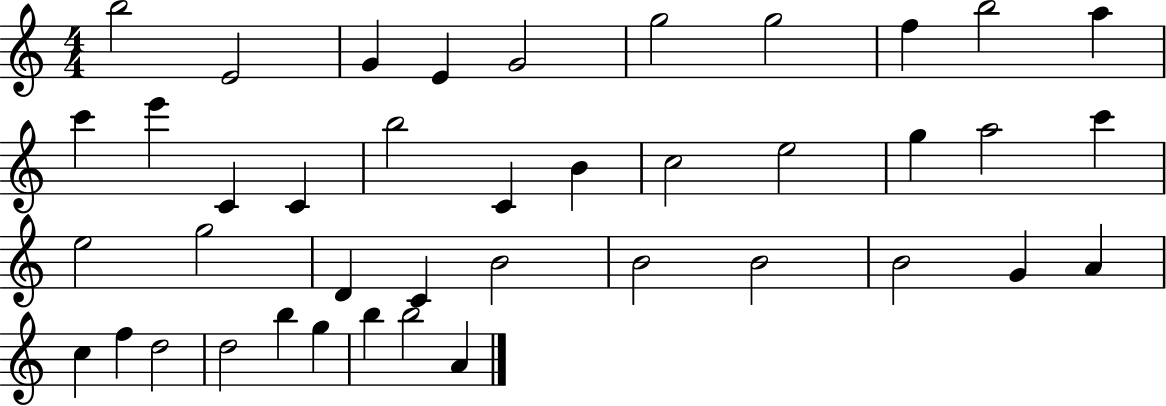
{
  \clef treble
  \numericTimeSignature
  \time 4/4
  \key c \major
  b''2 e'2 | g'4 e'4 g'2 | g''2 g''2 | f''4 b''2 a''4 | \break c'''4 e'''4 c'4 c'4 | b''2 c'4 b'4 | c''2 e''2 | g''4 a''2 c'''4 | \break e''2 g''2 | d'4 c'4 b'2 | b'2 b'2 | b'2 g'4 a'4 | \break c''4 f''4 d''2 | d''2 b''4 g''4 | b''4 b''2 a'4 | \bar "|."
}